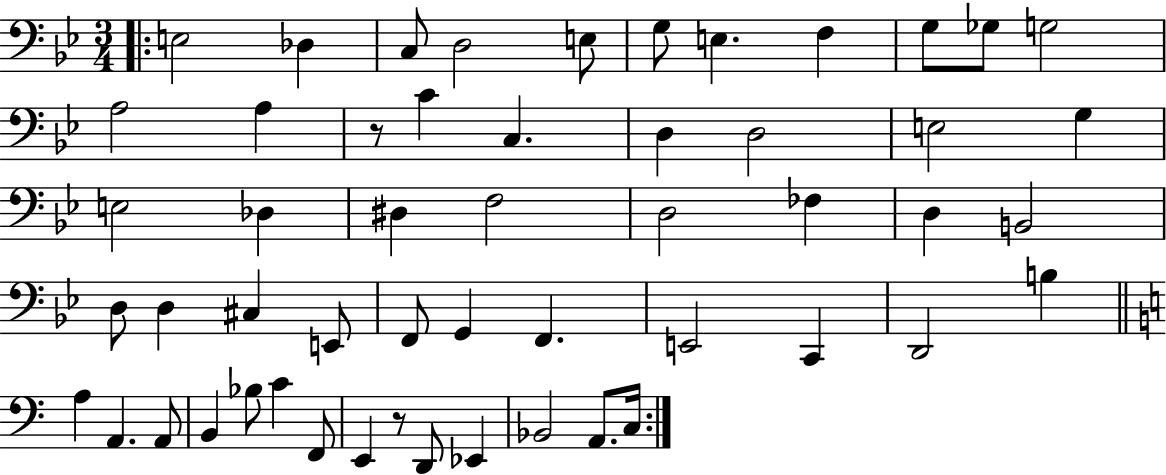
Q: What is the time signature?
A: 3/4